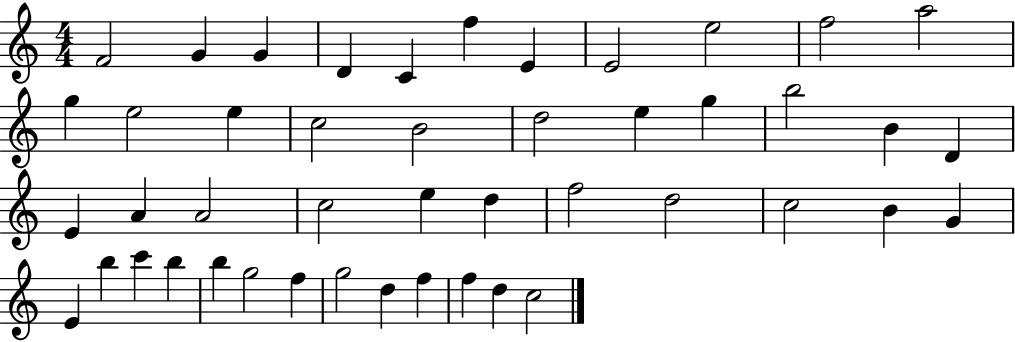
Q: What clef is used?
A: treble